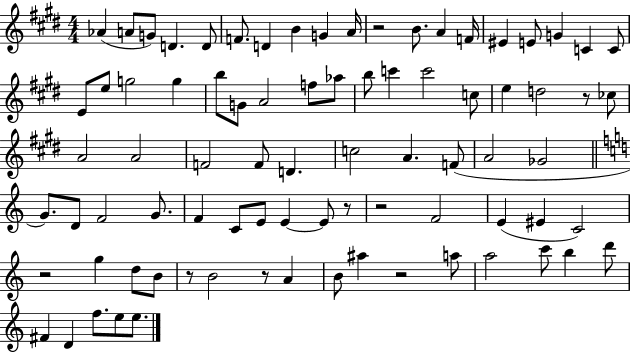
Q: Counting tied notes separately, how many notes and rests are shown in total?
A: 82